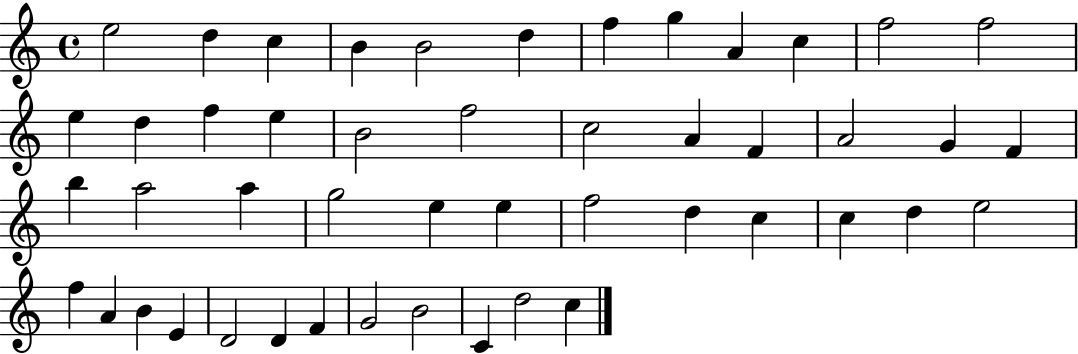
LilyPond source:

{
  \clef treble
  \time 4/4
  \defaultTimeSignature
  \key c \major
  e''2 d''4 c''4 | b'4 b'2 d''4 | f''4 g''4 a'4 c''4 | f''2 f''2 | \break e''4 d''4 f''4 e''4 | b'2 f''2 | c''2 a'4 f'4 | a'2 g'4 f'4 | \break b''4 a''2 a''4 | g''2 e''4 e''4 | f''2 d''4 c''4 | c''4 d''4 e''2 | \break f''4 a'4 b'4 e'4 | d'2 d'4 f'4 | g'2 b'2 | c'4 d''2 c''4 | \break \bar "|."
}